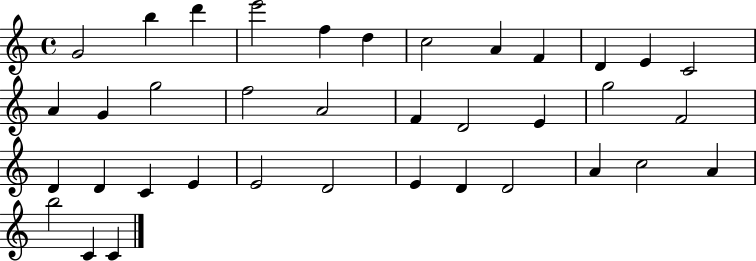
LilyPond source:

{
  \clef treble
  \time 4/4
  \defaultTimeSignature
  \key c \major
  g'2 b''4 d'''4 | e'''2 f''4 d''4 | c''2 a'4 f'4 | d'4 e'4 c'2 | \break a'4 g'4 g''2 | f''2 a'2 | f'4 d'2 e'4 | g''2 f'2 | \break d'4 d'4 c'4 e'4 | e'2 d'2 | e'4 d'4 d'2 | a'4 c''2 a'4 | \break b''2 c'4 c'4 | \bar "|."
}